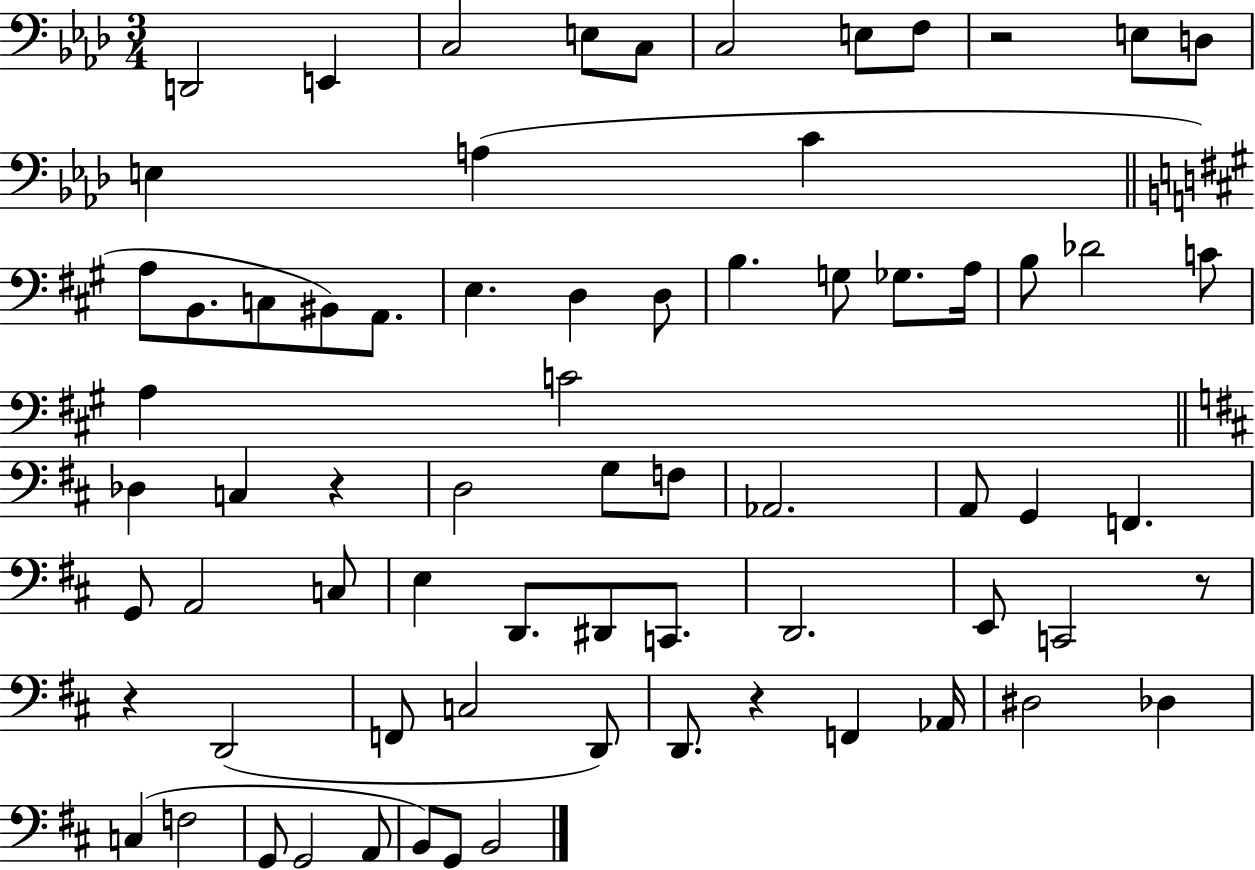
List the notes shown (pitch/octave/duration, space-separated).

D2/h E2/q C3/h E3/e C3/e C3/h E3/e F3/e R/h E3/e D3/e E3/q A3/q C4/q A3/e B2/e. C3/e B#2/e A2/e. E3/q. D3/q D3/e B3/q. G3/e Gb3/e. A3/s B3/e Db4/h C4/e A3/q C4/h Db3/q C3/q R/q D3/h G3/e F3/e Ab2/h. A2/e G2/q F2/q. G2/e A2/h C3/e E3/q D2/e. D#2/e C2/e. D2/h. E2/e C2/h R/e R/q D2/h F2/e C3/h D2/e D2/e. R/q F2/q Ab2/s D#3/h Db3/q C3/q F3/h G2/e G2/h A2/e B2/e G2/e B2/h